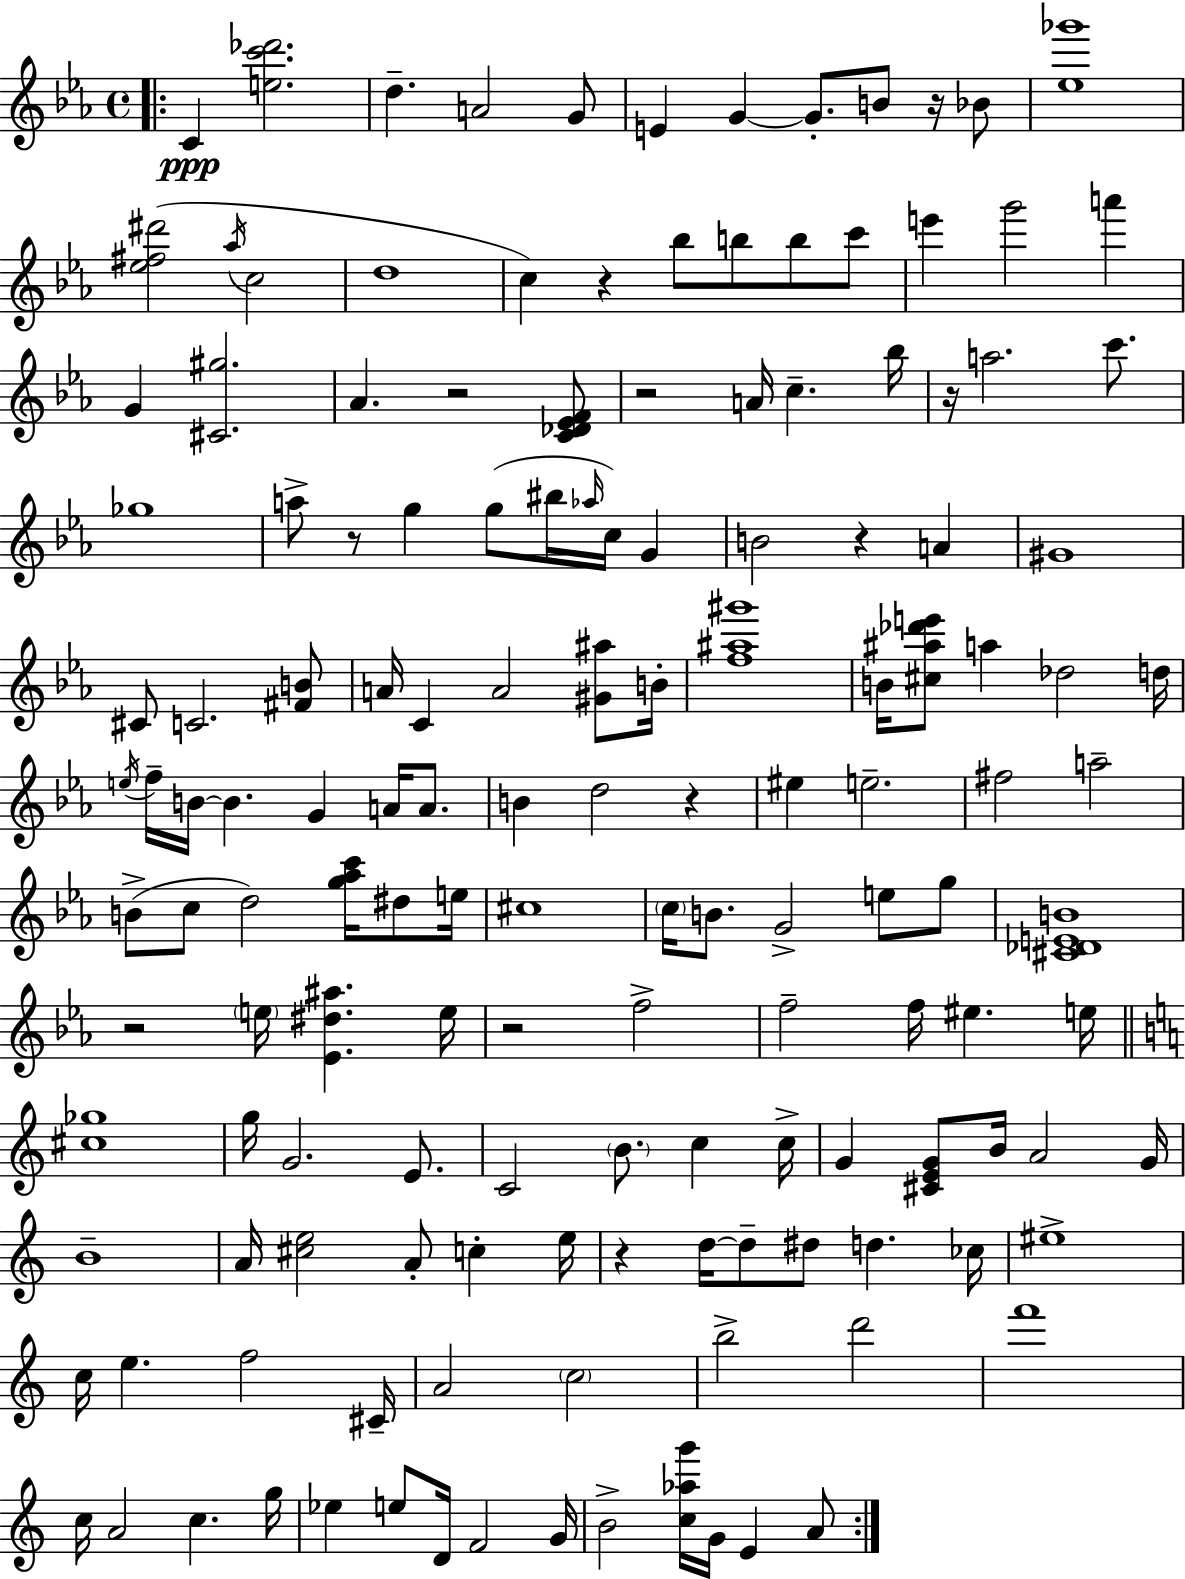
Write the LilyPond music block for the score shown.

{
  \clef treble
  \time 4/4
  \defaultTimeSignature
  \key c \minor
  \repeat volta 2 { \bar ".|:" c'4\ppp <e'' c''' des'''>2. | d''4.-- a'2 g'8 | e'4 g'4~ g'8.-. b'8 r16 bes'8 | <ees'' ges'''>1 | \break <ees'' fis'' dis'''>2( \acciaccatura { aes''16 } c''2 | d''1 | c''4) r4 bes''8 b''8 b''8 c'''8 | e'''4 g'''2 a'''4 | \break g'4 <cis' gis''>2. | aes'4. r2 <c' des' ees' f'>8 | r2 a'16 c''4.-- bes''16 | r16 a''2. c'''8. | \break ges''1 | a''8-> r8 g''4 g''8( bis''16 \grace { aes''16 }) c''16 g'4 | b'2 r4 a'4 | gis'1 | \break cis'8 c'2. <fis' b'>8 | a'16 c'4 a'2 <gis' ais''>8 b'16-. | <f'' ais'' gis'''>1 | b'16 <cis'' ais'' des''' e'''>8 a''4 des''2 d''16 | \break \acciaccatura { e''16 } f''16-- b'16~ b'4. g'4 a'16 a'8. | b'4 d''2 r4 | eis''4 e''2.-- | fis''2 a''2-- | \break b'8->( c''8 d''2) <g'' aes'' c'''>16 dis''8 e''16 | cis''1 | \parenthesize c''16 b'8. g'2-> e''8 g''8 | <cis' des' e' b'>1 | \break r2 \parenthesize e''16 <ees' dis'' ais''>4. e''16 | r2 f''2-> | f''2-- f''16 eis''4. e''16 | \bar "||" \break \key c \major <cis'' ges''>1 | g''16 g'2. e'8. | c'2 \parenthesize b'8. c''4 c''16-> | g'4 <cis' e' g'>8 b'16 a'2 g'16 | \break b'1-- | a'16 <cis'' e''>2 a'8-. c''4-. e''16 | r4 d''16~ d''8-- dis''8 d''4. ces''16 | eis''1-> | \break c''16 e''4. f''2 cis'16-- | a'2 \parenthesize c''2 | b''2-> d'''2 | f'''1 | \break c''16 a'2 c''4. g''16 | ees''4 e''8 d'16 f'2 g'16 | b'2-> <c'' aes'' g'''>16 g'16 e'4 a'8 | }
}